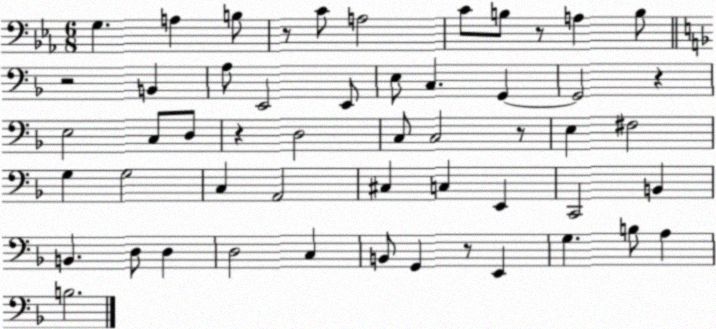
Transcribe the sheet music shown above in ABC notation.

X:1
T:
M:6/8
L:1/8
K:Eb clef=bass
G,3 =A,2 =B, | z C =A,4 | C =B, z =A,2 =B, ||
K:F clef=bass
z4 =B,,2 | A, E,,4 E,, | E, C,3 G,,2- | G,,4 z2 |
E,4 C, D, | z2 D,4 | C, C,4 z | E,2 ^F,4 |
G,2 G,4 | C,2 A,,4 | ^C,2 =C,2 E,,2 | C,,4 =B,,2 |
=B,,3 D, D,2 | D,4 C,2 | =B,, G,,2 z E,,2 | G,3 =B, A,2 |
=B,6 |]